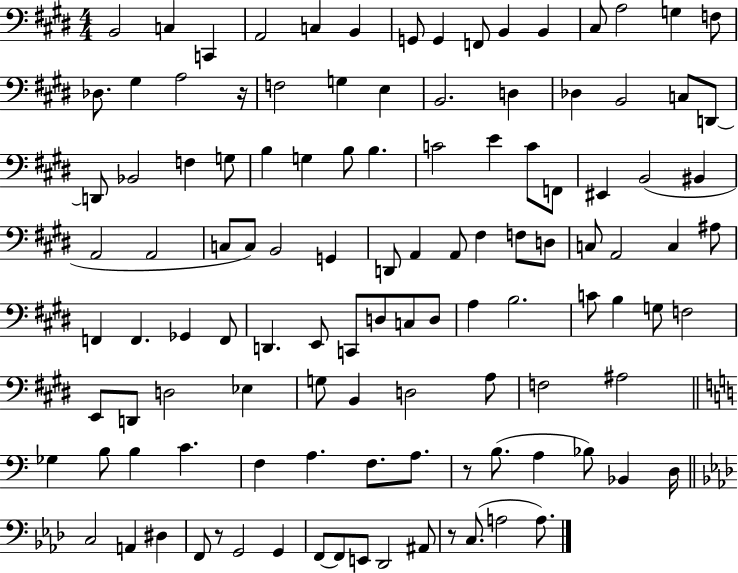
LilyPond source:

{
  \clef bass
  \numericTimeSignature
  \time 4/4
  \key e \major
  b,2 c4 c,4 | a,2 c4 b,4 | g,8 g,4 f,8 b,4 b,4 | cis8 a2 g4 f8 | \break des8. gis4 a2 r16 | f2 g4 e4 | b,2. d4 | des4 b,2 c8 d,8~ | \break d,8 bes,2 f4 g8 | b4 g4 b8 b4. | c'2 e'4 c'8 f,8 | eis,4 b,2( bis,4 | \break a,2 a,2 | c8 c8) b,2 g,4 | d,8 a,4 a,8 fis4 f8 d8 | c8 a,2 c4 ais8 | \break f,4 f,4. ges,4 f,8 | d,4. e,8 c,8 d8 c8 d8 | a4 b2. | c'8 b4 g8 f2 | \break e,8 d,8 d2 ees4 | g8 b,4 d2 a8 | f2 ais2 | \bar "||" \break \key c \major ges4 b8 b4 c'4. | f4 a4. f8. a8. | r8 b8.( a4 bes8) bes,4 d16 | \bar "||" \break \key aes \major c2 a,4 dis4 | f,8 r8 g,2 g,4 | f,8~ f,8 e,8 des,2 ais,8 | r8 c8.( a2 a8.) | \break \bar "|."
}